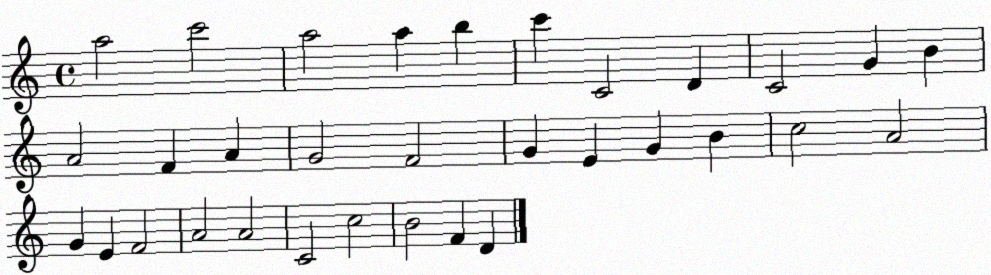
X:1
T:
M:C
L:1/8
K:C
a4 c'4 | a4 a2 b2 | c'2 C4 D2 | C4 G2 B2 |
A4 F2 A2 | G4 F4 | G2 E2 G2 B2 | c4 A4 |
G2 E2 F4 | A4 A4 | C4 c4 | B4 F2 D2 |]